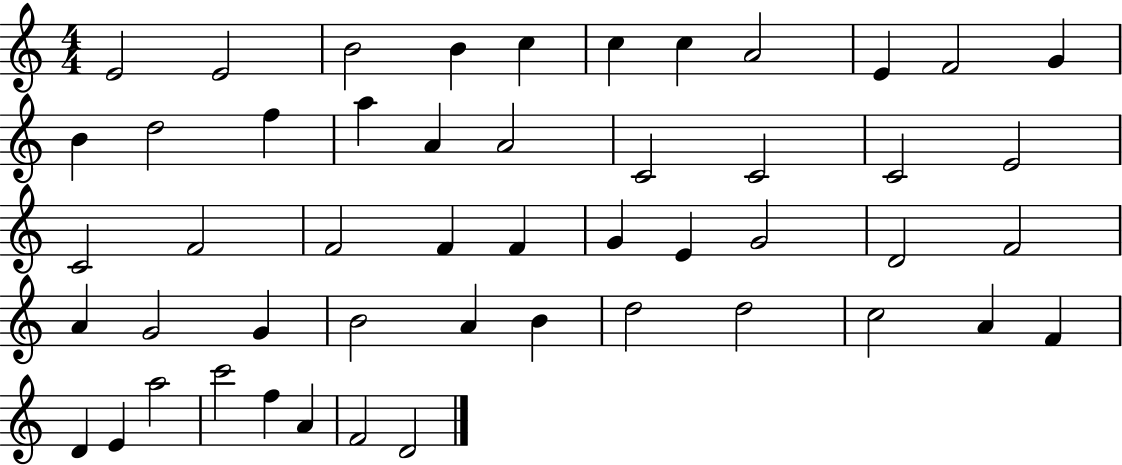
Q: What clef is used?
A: treble